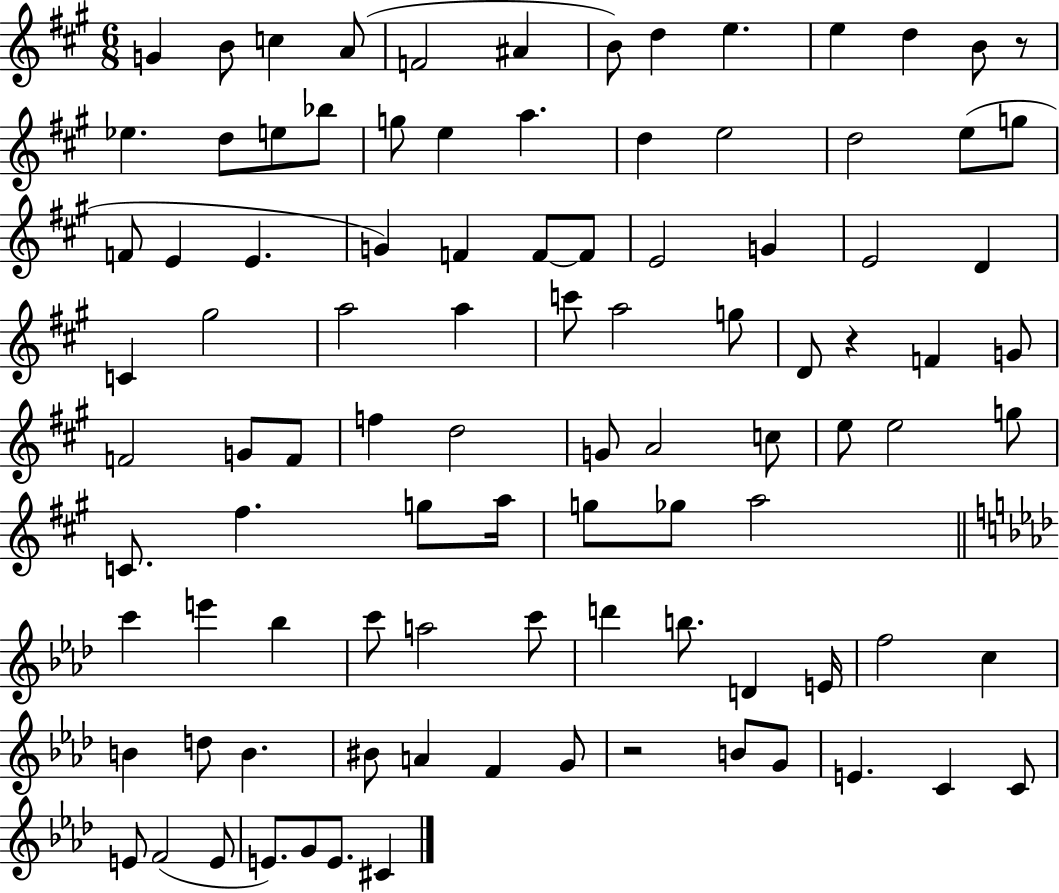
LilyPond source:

{
  \clef treble
  \numericTimeSignature
  \time 6/8
  \key a \major
  g'4 b'8 c''4 a'8( | f'2 ais'4 | b'8) d''4 e''4. | e''4 d''4 b'8 r8 | \break ees''4. d''8 e''8 bes''8 | g''8 e''4 a''4. | d''4 e''2 | d''2 e''8( g''8 | \break f'8 e'4 e'4. | g'4) f'4 f'8~ f'8 | e'2 g'4 | e'2 d'4 | \break c'4 gis''2 | a''2 a''4 | c'''8 a''2 g''8 | d'8 r4 f'4 g'8 | \break f'2 g'8 f'8 | f''4 d''2 | g'8 a'2 c''8 | e''8 e''2 g''8 | \break c'8. fis''4. g''8 a''16 | g''8 ges''8 a''2 | \bar "||" \break \key aes \major c'''4 e'''4 bes''4 | c'''8 a''2 c'''8 | d'''4 b''8. d'4 e'16 | f''2 c''4 | \break b'4 d''8 b'4. | bis'8 a'4 f'4 g'8 | r2 b'8 g'8 | e'4. c'4 c'8 | \break e'8 f'2( e'8 | e'8.) g'8 e'8. cis'4 | \bar "|."
}